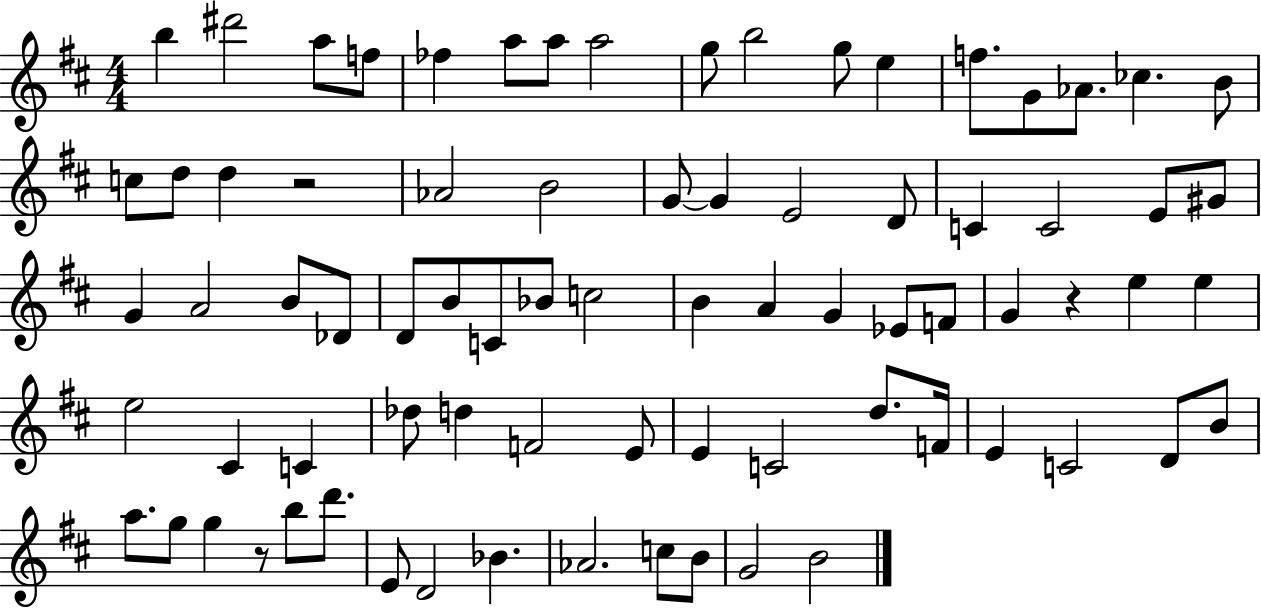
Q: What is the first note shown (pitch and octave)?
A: B5